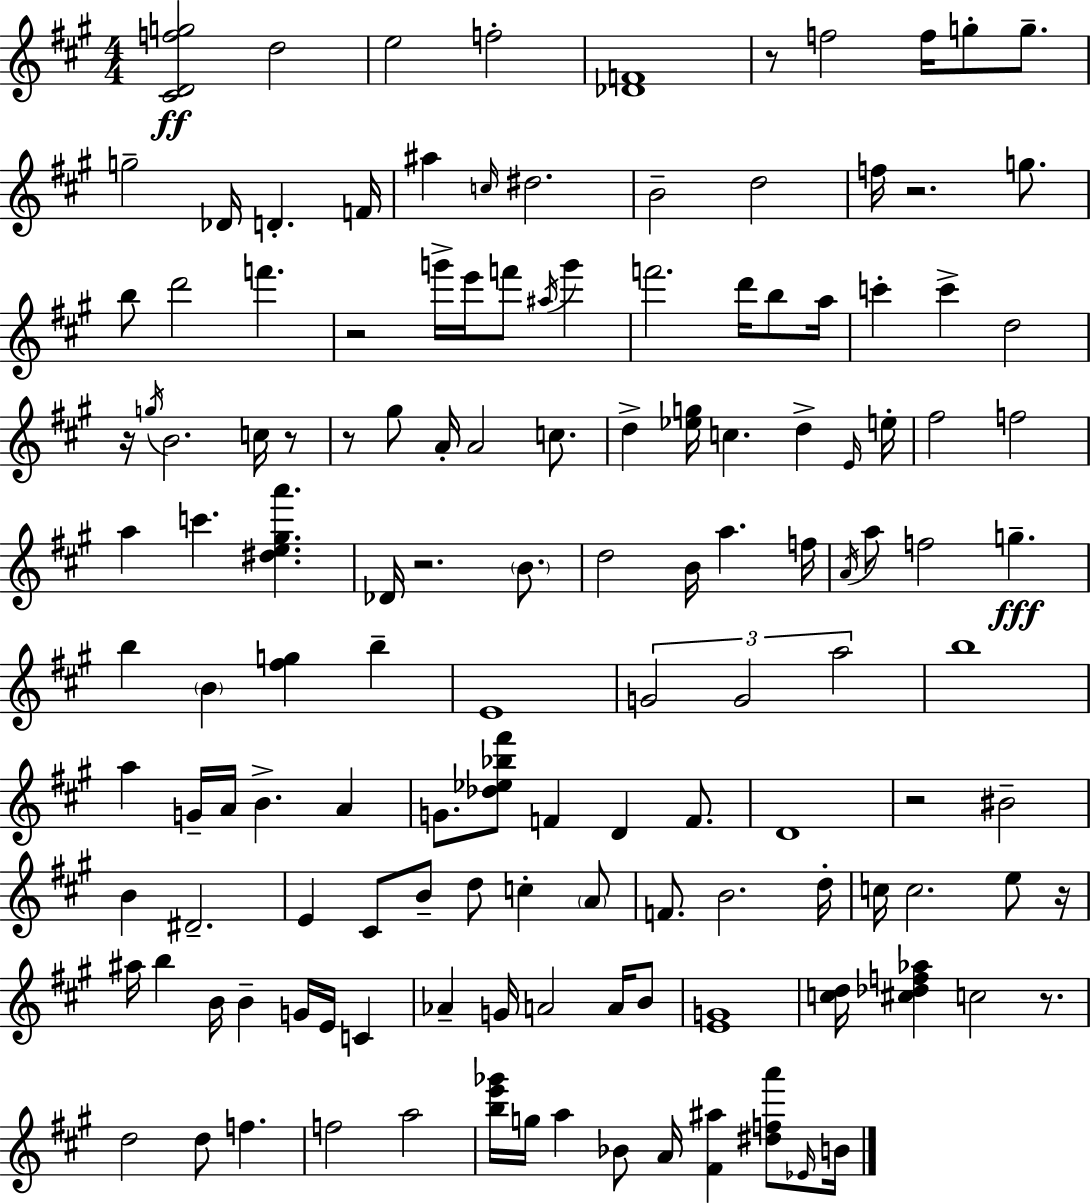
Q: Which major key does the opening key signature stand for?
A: A major